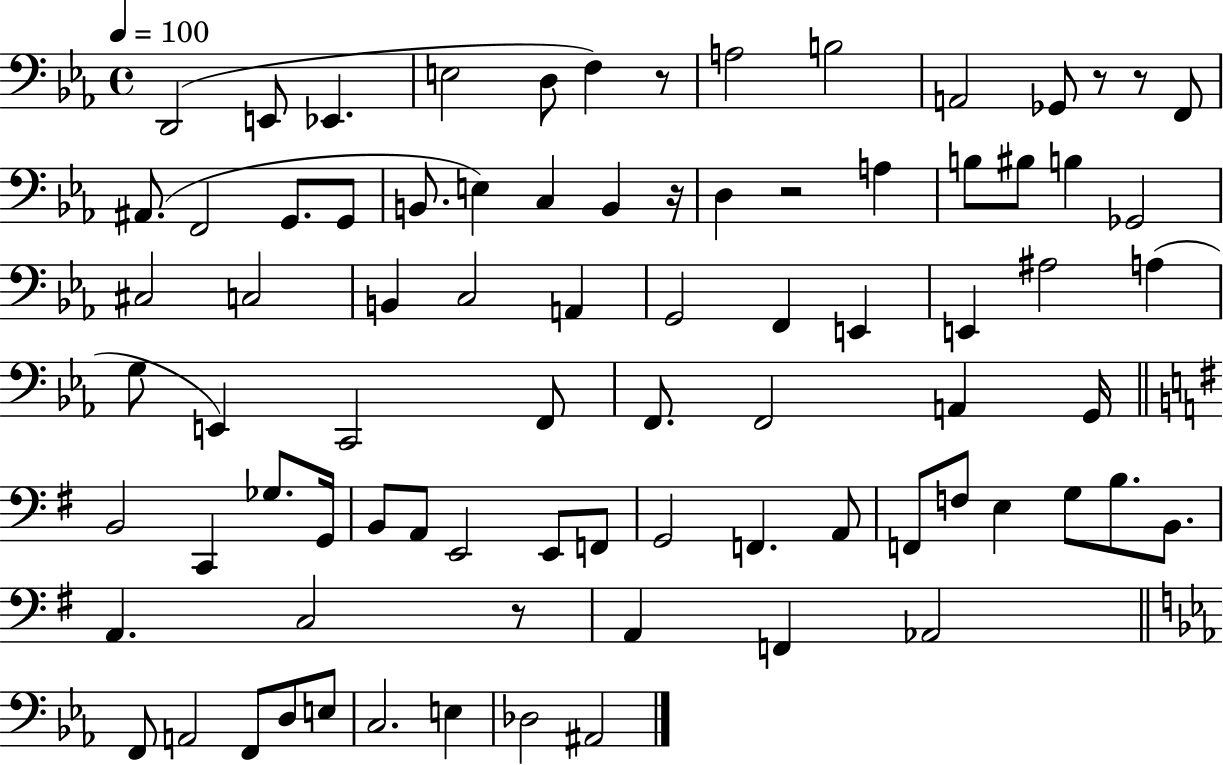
X:1
T:
M:C
L:1/8
Q:1/4=100
K:Eb clef=bass
(D,,4 =E,, _E,,3 | =E,4 D, F,2) z | =A,4 =B,4 | =A,,4 _G,, z z F,, |
(^A,,3/2 F,,4 G,,3/2 G,, | =B,,3/2 =E,2) C,2 =B,,2 z/2 | D,2 z4 =A,2 | =B, ^B, =B,2 _G,,4 |
^C,4 =C,4 | =B,,2 C,4 =A,,2 | G,,4 F,,2 =E,,2 | =E,,2 ^A,4 (=A,2 |
G, =E,,2) C,,4 F,, | F,,3/2 F,,4 =A,,2 G,,/2 ||
K:Em clef=bass
B,,4 C,,2 _G,3/2 =G,,/2 | B,, A,, E,,4 E,, =F,, | G,,4 =F,,3 A,, | =F,, =F, E,2 G, B,3/2 B,,3/2 |
A,,3 C,4 z | A,,2 =F,,2 _A,,4 ||
K:Cm clef=bass
F,, =A,,4 F,, D, =E, | C,6 =E,2 | _D,4 ^A,,4 |]